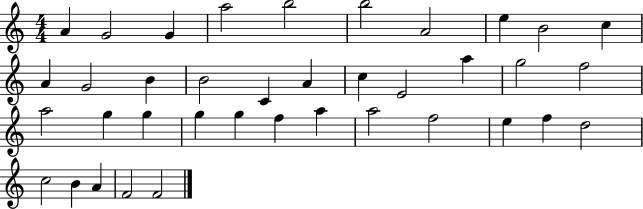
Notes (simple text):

A4/q G4/h G4/q A5/h B5/h B5/h A4/h E5/q B4/h C5/q A4/q G4/h B4/q B4/h C4/q A4/q C5/q E4/h A5/q G5/h F5/h A5/h G5/q G5/q G5/q G5/q F5/q A5/q A5/h F5/h E5/q F5/q D5/h C5/h B4/q A4/q F4/h F4/h